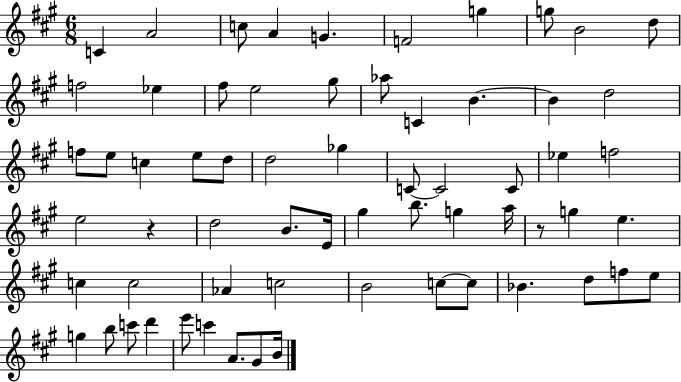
{
  \clef treble
  \numericTimeSignature
  \time 6/8
  \key a \major
  c'4 a'2 | c''8 a'4 g'4. | f'2 g''4 | g''8 b'2 d''8 | \break f''2 ees''4 | fis''8 e''2 gis''8 | aes''8 c'4 b'4.~ | b'4 d''2 | \break f''8 e''8 c''4 e''8 d''8 | d''2 ges''4 | c'8~ c'2 c'8 | ees''4 f''2 | \break e''2 r4 | d''2 b'8. e'16 | gis''4 b''8. g''4 a''16 | r8 g''4 e''4. | \break c''4 c''2 | aes'4 c''2 | b'2 c''8~ c''8 | bes'4. d''8 f''8 e''8 | \break g''4 b''8 c'''8 d'''4 | e'''8 c'''4 a'8. gis'8 b'16 | \bar "|."
}